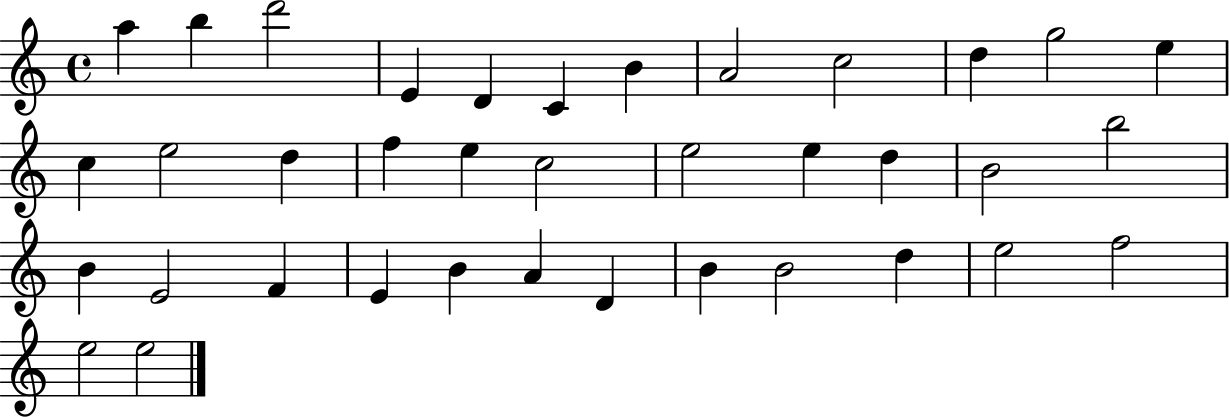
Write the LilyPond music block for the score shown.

{
  \clef treble
  \time 4/4
  \defaultTimeSignature
  \key c \major
  a''4 b''4 d'''2 | e'4 d'4 c'4 b'4 | a'2 c''2 | d''4 g''2 e''4 | \break c''4 e''2 d''4 | f''4 e''4 c''2 | e''2 e''4 d''4 | b'2 b''2 | \break b'4 e'2 f'4 | e'4 b'4 a'4 d'4 | b'4 b'2 d''4 | e''2 f''2 | \break e''2 e''2 | \bar "|."
}